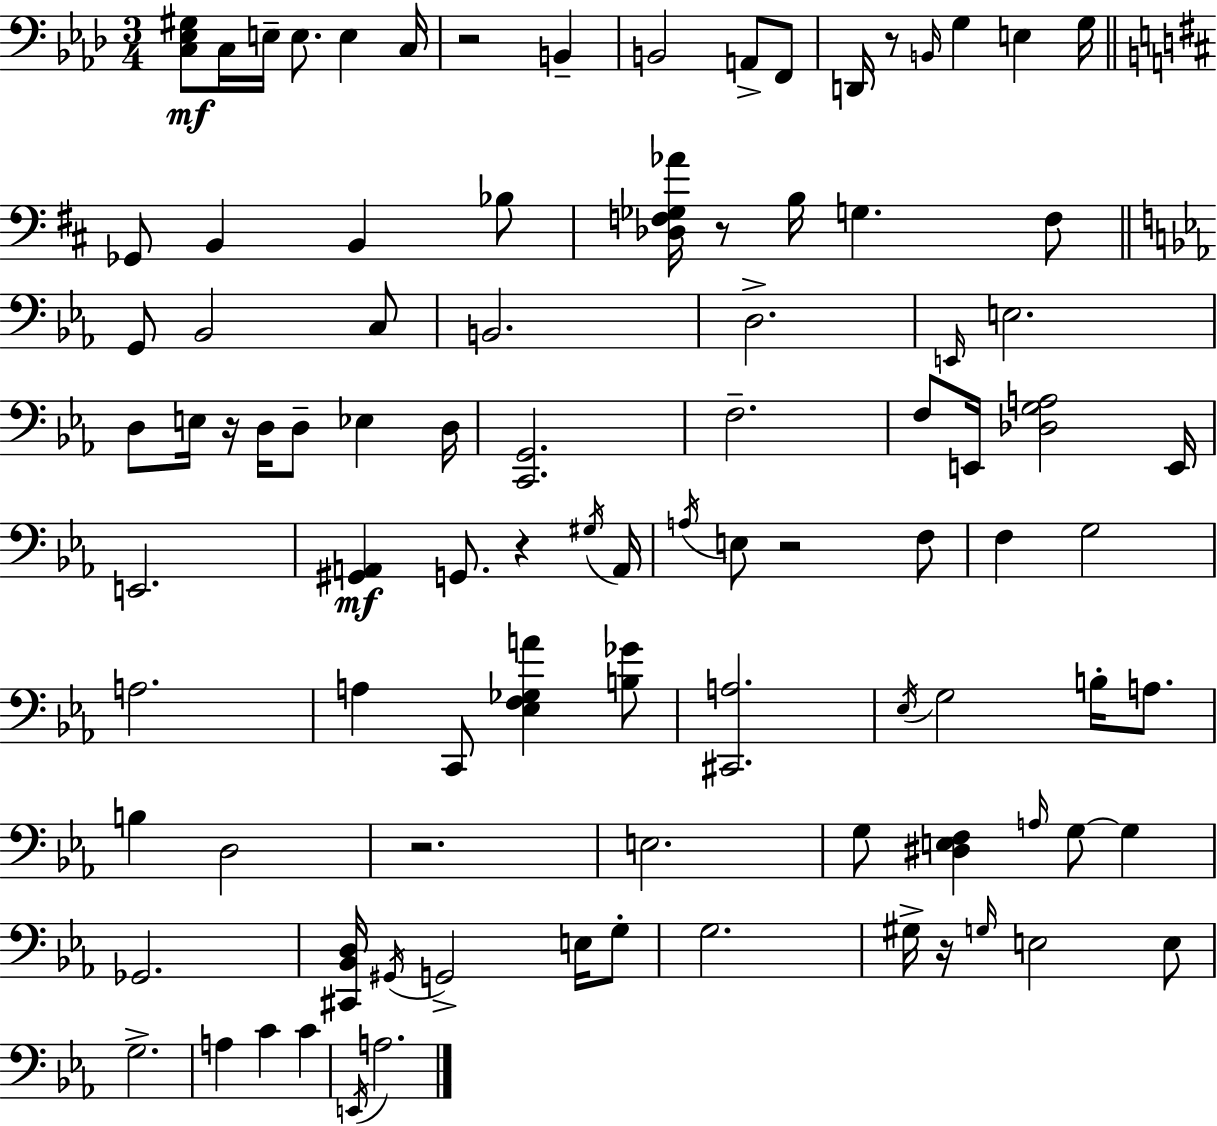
{
  \clef bass
  \numericTimeSignature
  \time 3/4
  \key aes \major
  <c ees gis>8\mf c16 e16-- e8. e4 c16 | r2 b,4-- | b,2 a,8-> f,8 | d,16 r8 \grace { b,16 } g4 e4 g16 | \break \bar "||" \break \key d \major ges,8 b,4 b,4 bes8 | <des f ges aes'>16 r8 b16 g4. f8 | \bar "||" \break \key ees \major g,8 bes,2 c8 | b,2. | d2.-> | \grace { e,16 } e2. | \break d8 e16 r16 d16 d8-- ees4 d16 | <c, g,>2. | f2.-- | f8 e,16 <des g a>2 e,16 | \break e,2. | <gis, a,>4\mf g,8. r4 \acciaccatura { gis16 } a,16 | \acciaccatura { a16 } e8 r2 f8 | f4 g2 | \break a2. | a4 c,8 <ees f ges a'>4 <b ges'>8 | <cis, a>2. | \acciaccatura { ees16 } g2 b16-. a8. | \break b4 d2 | r2. | e2. | g8 <dis e f>4 \grace { a16 } g8~ g4 | \break ges,2. | <cis, bes, d>16 \acciaccatura { gis,16 } g,2-> e16 g8-. | g2. | gis16-> r16 \grace { g16 } e2 e8 | \break g2.-> | a4 c'4 c'4 | \acciaccatura { e,16 } a2. | \bar "|."
}